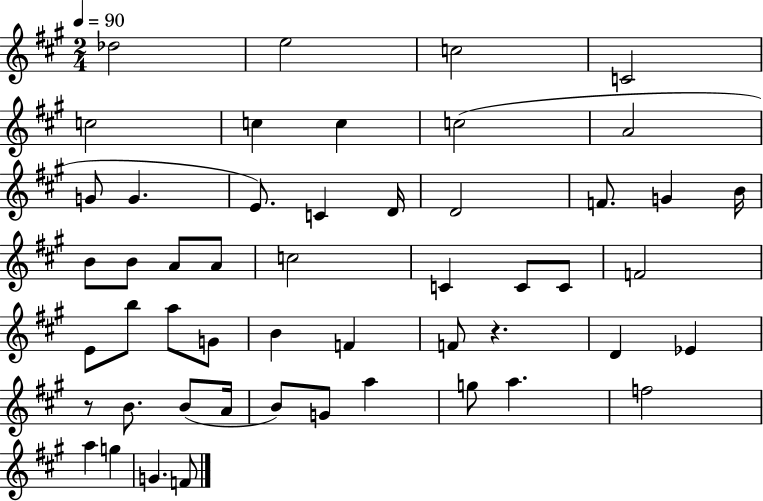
Db5/h E5/h C5/h C4/h C5/h C5/q C5/q C5/h A4/h G4/e G4/q. E4/e. C4/q D4/s D4/h F4/e. G4/q B4/s B4/e B4/e A4/e A4/e C5/h C4/q C4/e C4/e F4/h E4/e B5/e A5/e G4/e B4/q F4/q F4/e R/q. D4/q Eb4/q R/e B4/e. B4/e A4/s B4/e G4/e A5/q G5/e A5/q. F5/h A5/q G5/q G4/q. F4/e